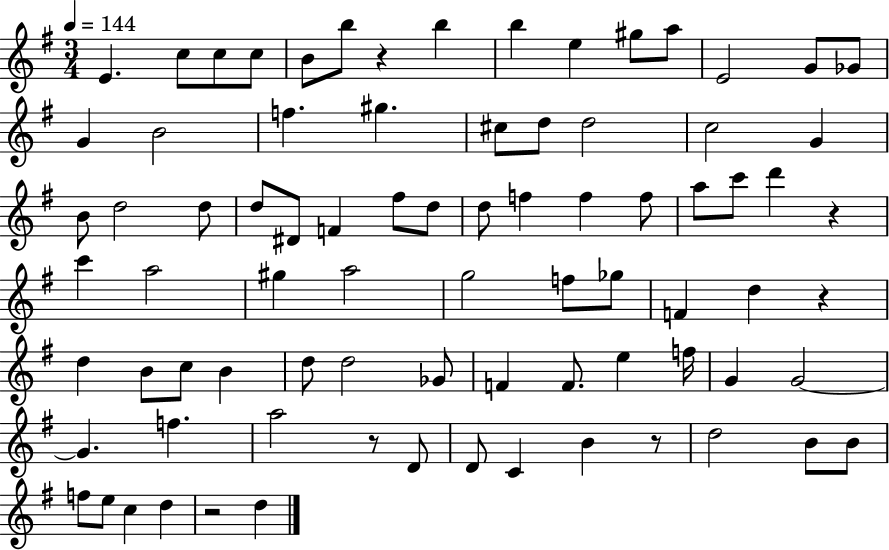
{
  \clef treble
  \numericTimeSignature
  \time 3/4
  \key g \major
  \tempo 4 = 144
  e'4. c''8 c''8 c''8 | b'8 b''8 r4 b''4 | b''4 e''4 gis''8 a''8 | e'2 g'8 ges'8 | \break g'4 b'2 | f''4. gis''4. | cis''8 d''8 d''2 | c''2 g'4 | \break b'8 d''2 d''8 | d''8 dis'8 f'4 fis''8 d''8 | d''8 f''4 f''4 f''8 | a''8 c'''8 d'''4 r4 | \break c'''4 a''2 | gis''4 a''2 | g''2 f''8 ges''8 | f'4 d''4 r4 | \break d''4 b'8 c''8 b'4 | d''8 d''2 ges'8 | f'4 f'8. e''4 f''16 | g'4 g'2~ | \break g'4. f''4. | a''2 r8 d'8 | d'8 c'4 b'4 r8 | d''2 b'8 b'8 | \break f''8 e''8 c''4 d''4 | r2 d''4 | \bar "|."
}